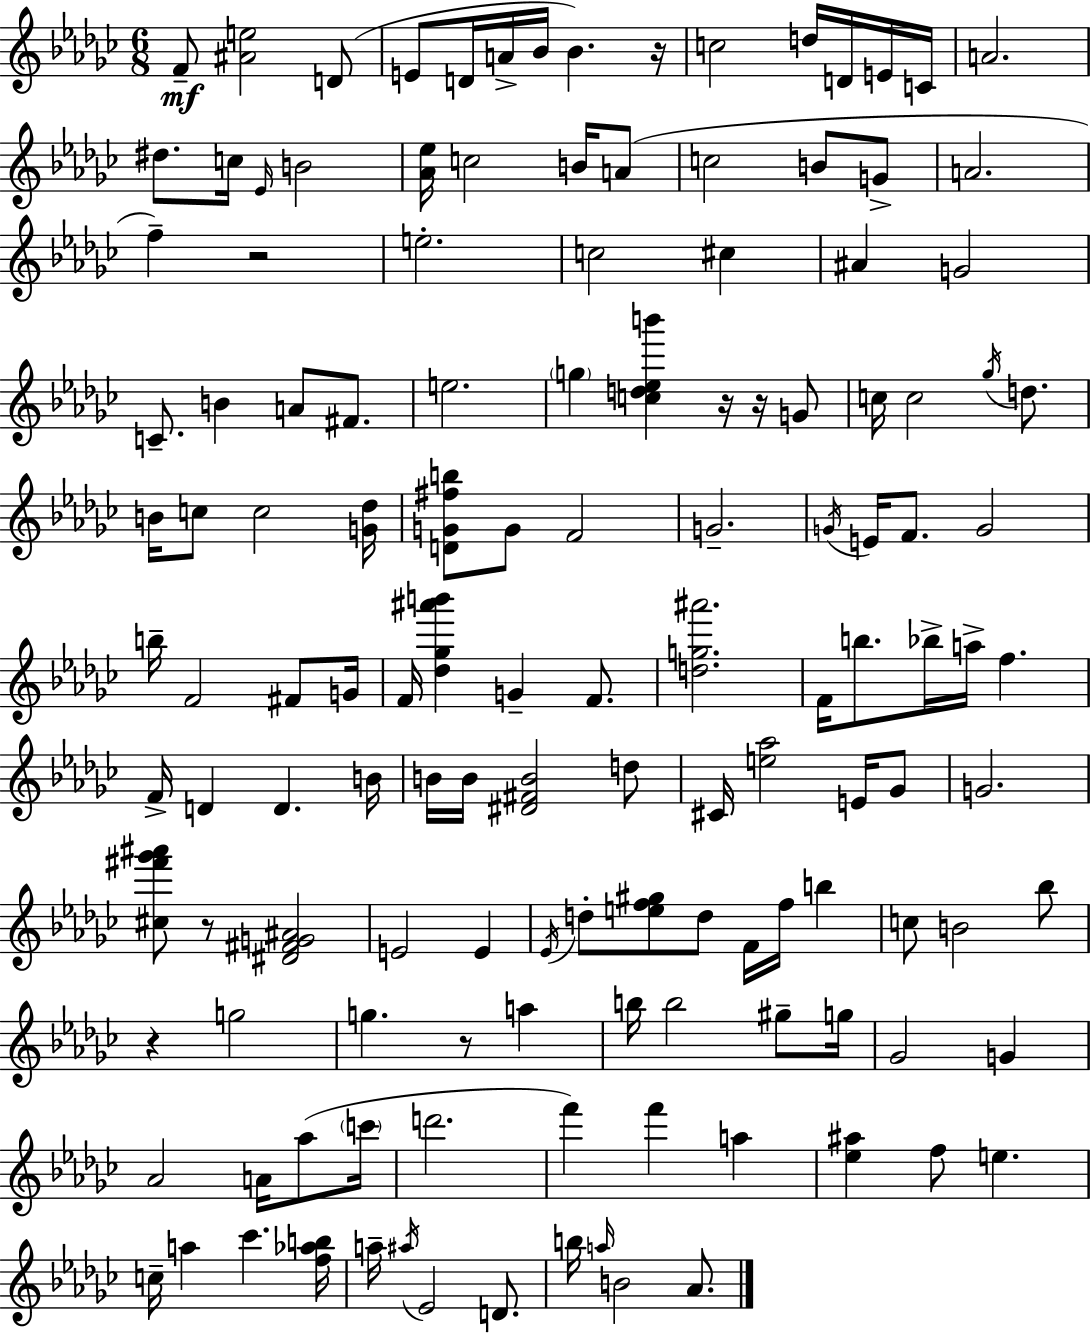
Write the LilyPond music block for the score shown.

{
  \clef treble
  \numericTimeSignature
  \time 6/8
  \key ees \minor
  f'8--\mf <ais' e''>2 d'8( | e'8 d'16 a'16-> bes'16 bes'4.) r16 | c''2 d''16 d'16 e'16 c'16 | a'2. | \break dis''8. c''16 \grace { ees'16 } b'2 | <aes' ees''>16 c''2 b'16 a'8( | c''2 b'8 g'8-> | a'2. | \break f''4--) r2 | e''2.-. | c''2 cis''4 | ais'4 g'2 | \break c'8.-- b'4 a'8 fis'8. | e''2. | \parenthesize g''4 <c'' d'' ees'' b'''>4 r16 r16 g'8 | c''16 c''2 \acciaccatura { ges''16 } d''8. | \break b'16 c''8 c''2 <g' des''>16 | <d' g' fis'' b''>8 g'8 f'2 | g'2.-- | \acciaccatura { g'16 } e'16 f'8. g'2 | \break b''16-- f'2 fis'8 g'16 | f'16 <des'' ges'' ais''' b'''>4 g'4-- f'8. | <d'' g'' ais'''>2. | f'16 b''8. bes''16-> a''16-> f''4. | \break f'16-> d'4 d'4. b'16 | b'16 b'16 <dis' fis' b'>2 d''8 | cis'16 <e'' aes''>2 e'16 ges'8 | g'2. | \break <cis'' fis''' ges''' ais'''>8 r8 <dis' fis' g' ais'>2 | e'2 e'4 | \acciaccatura { ees'16 } d''8-. <e'' f'' gis''>8 d''8 f'16 f''16 b''4 | c''8 b'2 bes''8 | \break r4 g''2 | g''4. r8 a''4 | b''16 b''2 gis''8-- g''16 | ges'2 g'4 | \break aes'2 a'16 aes''8( \parenthesize c'''16 | d'''2. | f'''4) f'''4 a''4 | <ees'' ais''>4 f''8 e''4. | \break c''16-- a''4 ces'''4. <f'' aes'' b''>16 | a''16-- \acciaccatura { ais''16 } ees'2 d'8. | b''16 \grace { a''16 } b'2 aes'8. | \bar "|."
}